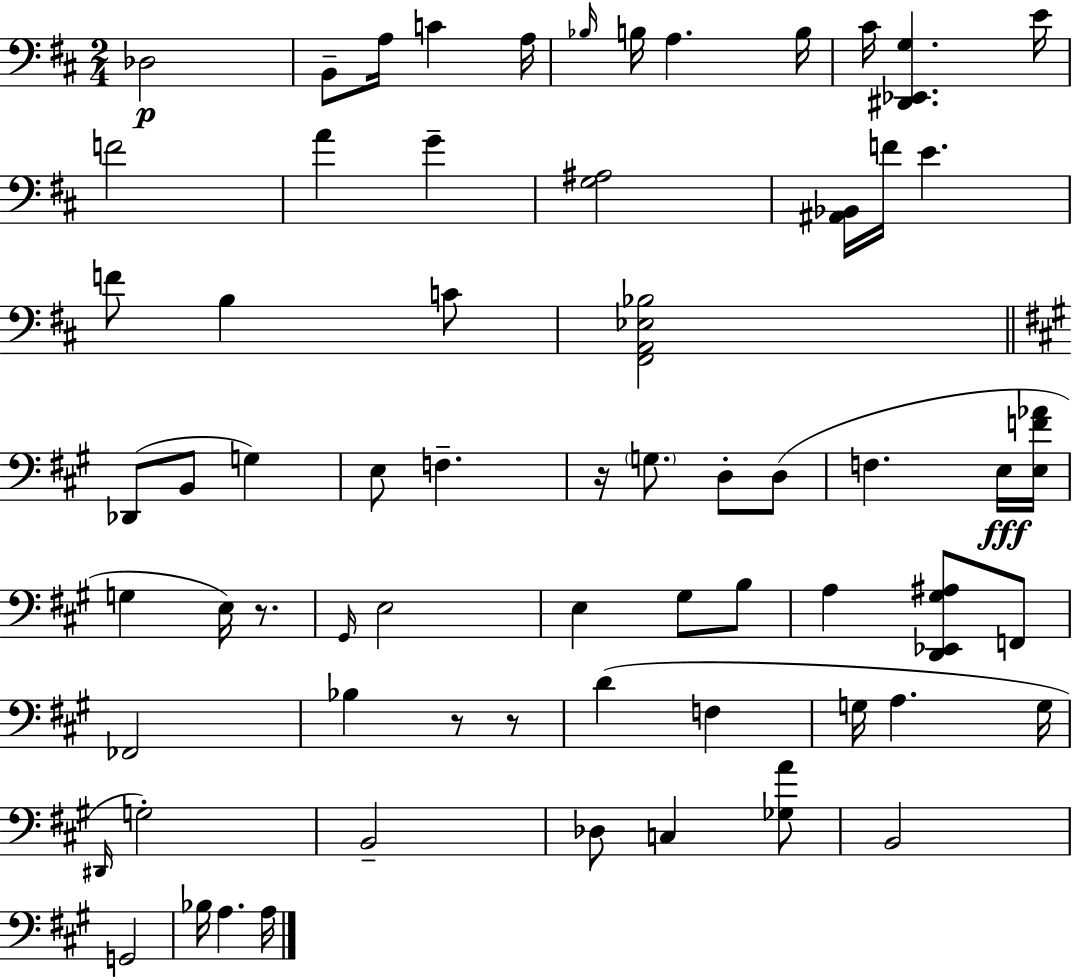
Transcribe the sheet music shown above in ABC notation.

X:1
T:
M:2/4
L:1/8
K:D clef=bass
!p!_D,4 | !tenuto!B,, A,/2 =C2 A,/2 | {_B,/2} =B,/2 A,3 =B,/2 | C/2 [^D,,_E,,G,]3 =E/2 |
=F4 | A2 !tenuto!G2 | [G,^A,]4 | [^A,,_B,,]/2 =F/2 E3 |
=F B,2 =C | [F,,A,,_E,_B,]4 ||
K:A clef=bass
(_D,, B,, =G,2) | E, !tenuto!=F,3 | z/2 =G,3/2 .D, (D, | =F,3 !fff!E,/2 [E,=F_A]/2 |
=G,2 E,/2) z3/2 | {G,,/2} E,4 | E,2 G, B, | A,2 [D,,_E,,G,^A,] =F,, |
_F,,4 | _B,2 z z | (D2 =F,2 | =G,/2 A,3 =G,/2 |
{^D,,/2} .=G,4) | !tenuto!B,,4 | _D, =C,2 [_G,A] | B,,4 |
=G,,4 | _B,/2 A,3 A,/2 |]